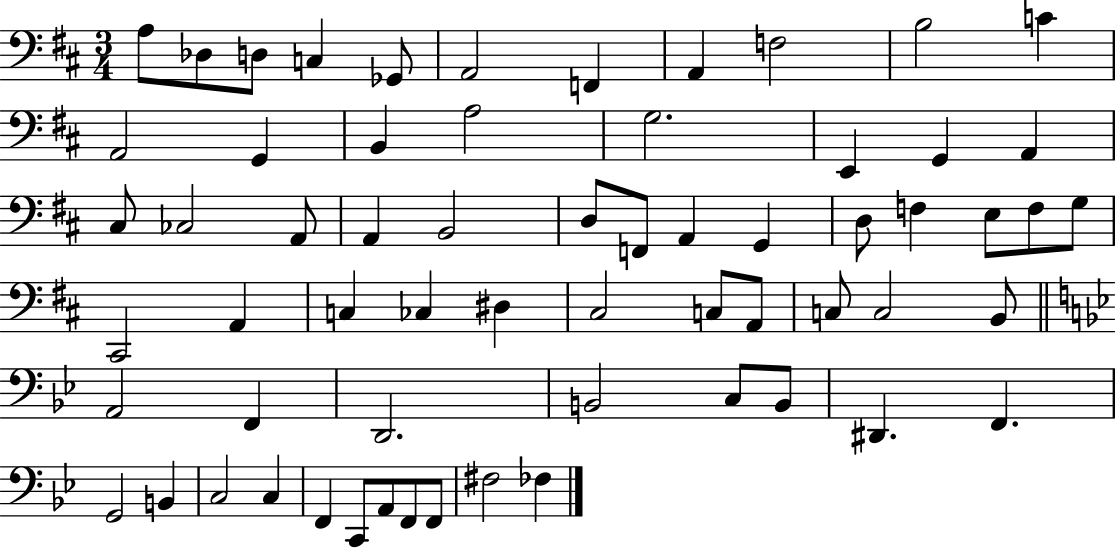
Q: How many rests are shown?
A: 0